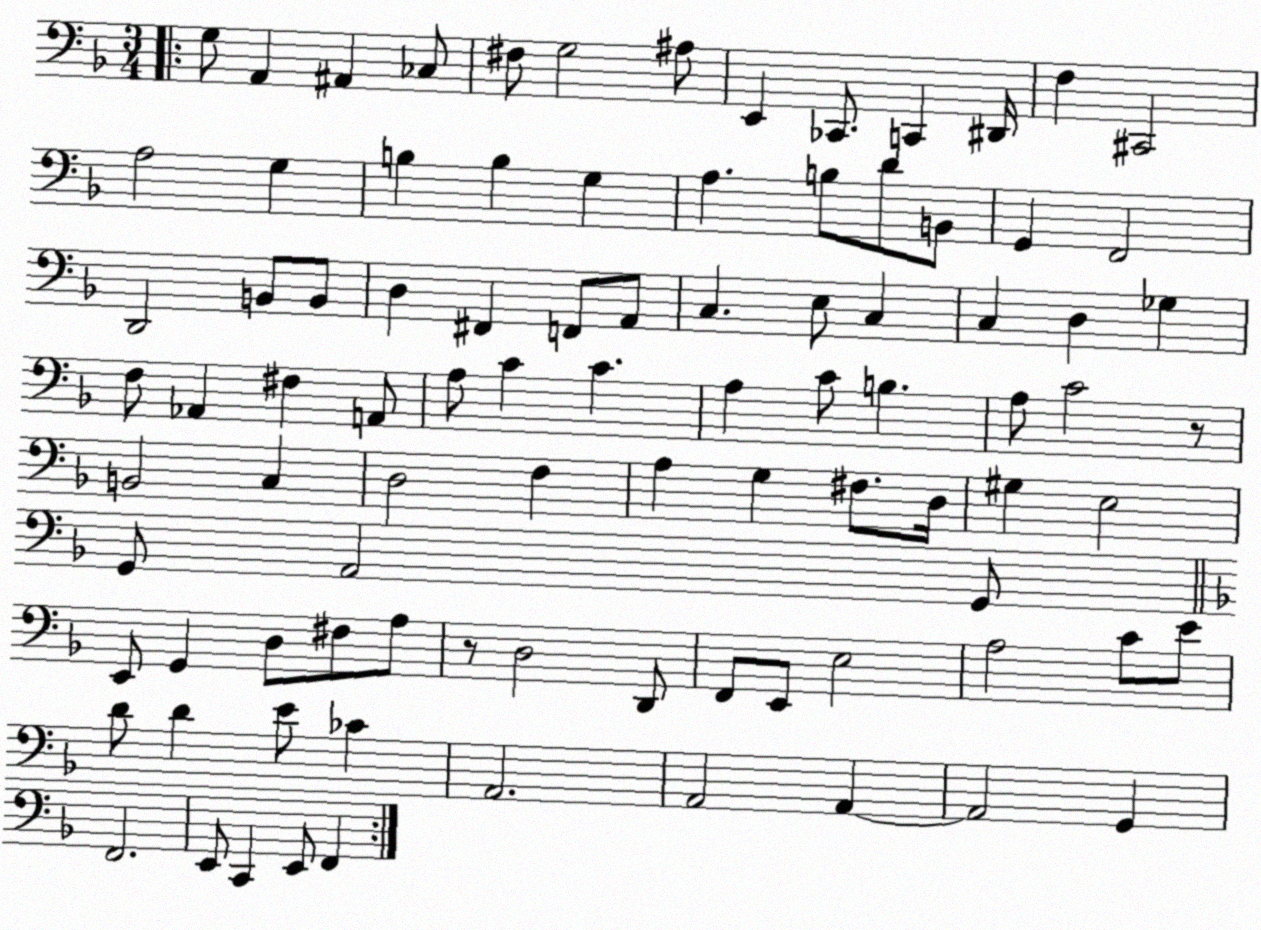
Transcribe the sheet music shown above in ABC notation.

X:1
T:
M:3/4
L:1/8
K:F clef=bass
|: G, A,,2 ^A,,2 _C, | ^F, G,4 ^A, | E,,2 _C,,3/2 =C,,2 ^D,,/2 | F,2 ^C,,4 |
A,4 G,2 | =B,2 =B,2 G,2 | A,3 =B, D =B,, | G,,2 F,,4 |
D,,4 =B,, =B,, | D,2 ^F,,2 =F,, A,, | C,3 E, C,2 | C,2 D,2 _G,2 |
F, _A,,2 ^F,2 =A,, | A, C2 C3 | A,2 C =B,3 | A, C4 z |
=B,,4 C,2 | D,4 F,2 | A,2 G,2 ^F,3/2 D,/2 | ^G,2 E,4 |
G,, A,,4 G,, ||
K:F clef=bass
E,, G,,2 D, ^F, A, | z D,4 D,, | F,, E,, E,4 | A,4 C E |
D D2 E _C2 | A,,6 | A,,4 A,,2- | A,,4 G,,2 |
F,,6 | E,, C,,2 E,, F,,2 :|